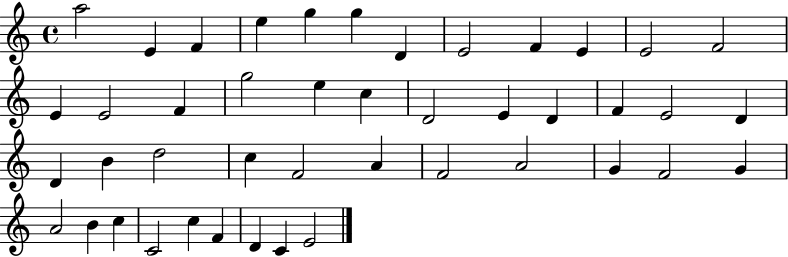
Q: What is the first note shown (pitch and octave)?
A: A5